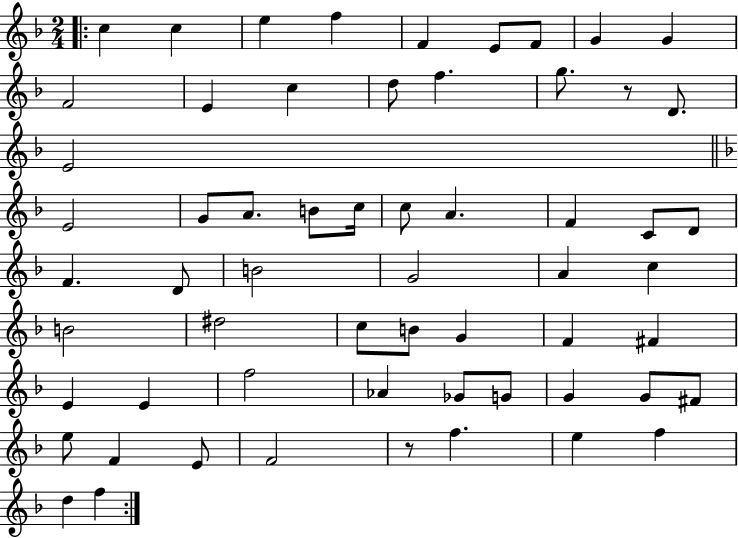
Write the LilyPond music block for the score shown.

{
  \clef treble
  \numericTimeSignature
  \time 2/4
  \key f \major
  \repeat volta 2 { \bar ".|:" c''4 c''4 | e''4 f''4 | f'4 e'8 f'8 | g'4 g'4 | \break f'2 | e'4 c''4 | d''8 f''4. | g''8. r8 d'8. | \break e'2 | \bar "||" \break \key f \major e'2 | g'8 a'8. b'8 c''16 | c''8 a'4. | f'4 c'8 d'8 | \break f'4. d'8 | b'2 | g'2 | a'4 c''4 | \break b'2 | dis''2 | c''8 b'8 g'4 | f'4 fis'4 | \break e'4 e'4 | f''2 | aes'4 ges'8 g'8 | g'4 g'8 fis'8 | \break e''8 f'4 e'8 | f'2 | r8 f''4. | e''4 f''4 | \break d''4 f''4 | }
}